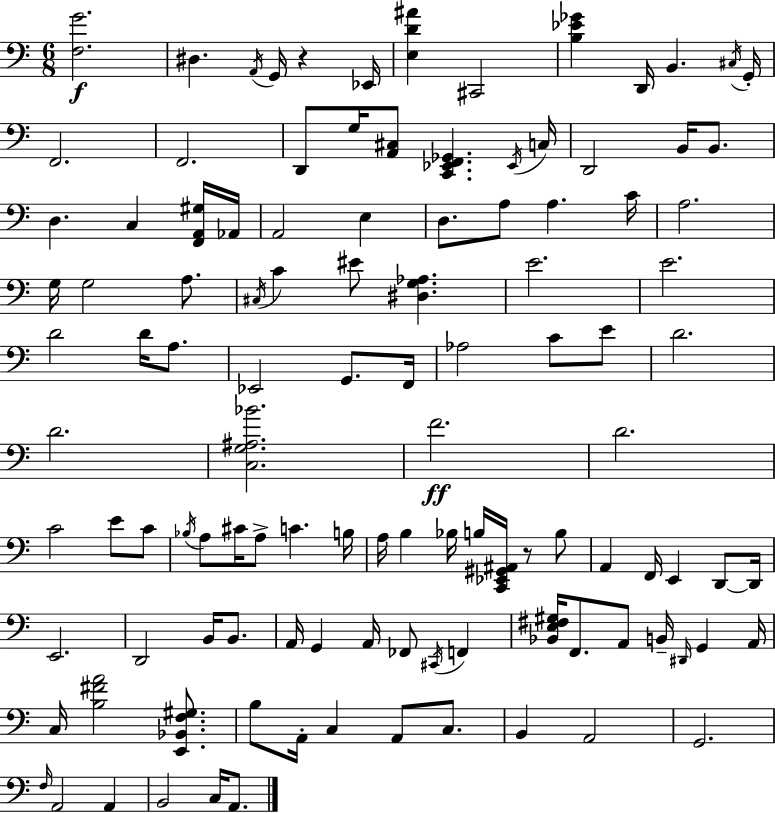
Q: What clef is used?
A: bass